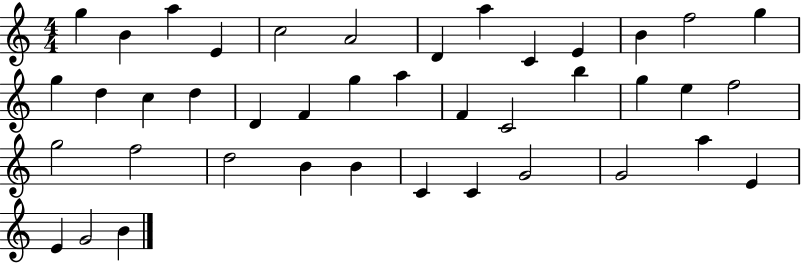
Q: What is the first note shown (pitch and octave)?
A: G5